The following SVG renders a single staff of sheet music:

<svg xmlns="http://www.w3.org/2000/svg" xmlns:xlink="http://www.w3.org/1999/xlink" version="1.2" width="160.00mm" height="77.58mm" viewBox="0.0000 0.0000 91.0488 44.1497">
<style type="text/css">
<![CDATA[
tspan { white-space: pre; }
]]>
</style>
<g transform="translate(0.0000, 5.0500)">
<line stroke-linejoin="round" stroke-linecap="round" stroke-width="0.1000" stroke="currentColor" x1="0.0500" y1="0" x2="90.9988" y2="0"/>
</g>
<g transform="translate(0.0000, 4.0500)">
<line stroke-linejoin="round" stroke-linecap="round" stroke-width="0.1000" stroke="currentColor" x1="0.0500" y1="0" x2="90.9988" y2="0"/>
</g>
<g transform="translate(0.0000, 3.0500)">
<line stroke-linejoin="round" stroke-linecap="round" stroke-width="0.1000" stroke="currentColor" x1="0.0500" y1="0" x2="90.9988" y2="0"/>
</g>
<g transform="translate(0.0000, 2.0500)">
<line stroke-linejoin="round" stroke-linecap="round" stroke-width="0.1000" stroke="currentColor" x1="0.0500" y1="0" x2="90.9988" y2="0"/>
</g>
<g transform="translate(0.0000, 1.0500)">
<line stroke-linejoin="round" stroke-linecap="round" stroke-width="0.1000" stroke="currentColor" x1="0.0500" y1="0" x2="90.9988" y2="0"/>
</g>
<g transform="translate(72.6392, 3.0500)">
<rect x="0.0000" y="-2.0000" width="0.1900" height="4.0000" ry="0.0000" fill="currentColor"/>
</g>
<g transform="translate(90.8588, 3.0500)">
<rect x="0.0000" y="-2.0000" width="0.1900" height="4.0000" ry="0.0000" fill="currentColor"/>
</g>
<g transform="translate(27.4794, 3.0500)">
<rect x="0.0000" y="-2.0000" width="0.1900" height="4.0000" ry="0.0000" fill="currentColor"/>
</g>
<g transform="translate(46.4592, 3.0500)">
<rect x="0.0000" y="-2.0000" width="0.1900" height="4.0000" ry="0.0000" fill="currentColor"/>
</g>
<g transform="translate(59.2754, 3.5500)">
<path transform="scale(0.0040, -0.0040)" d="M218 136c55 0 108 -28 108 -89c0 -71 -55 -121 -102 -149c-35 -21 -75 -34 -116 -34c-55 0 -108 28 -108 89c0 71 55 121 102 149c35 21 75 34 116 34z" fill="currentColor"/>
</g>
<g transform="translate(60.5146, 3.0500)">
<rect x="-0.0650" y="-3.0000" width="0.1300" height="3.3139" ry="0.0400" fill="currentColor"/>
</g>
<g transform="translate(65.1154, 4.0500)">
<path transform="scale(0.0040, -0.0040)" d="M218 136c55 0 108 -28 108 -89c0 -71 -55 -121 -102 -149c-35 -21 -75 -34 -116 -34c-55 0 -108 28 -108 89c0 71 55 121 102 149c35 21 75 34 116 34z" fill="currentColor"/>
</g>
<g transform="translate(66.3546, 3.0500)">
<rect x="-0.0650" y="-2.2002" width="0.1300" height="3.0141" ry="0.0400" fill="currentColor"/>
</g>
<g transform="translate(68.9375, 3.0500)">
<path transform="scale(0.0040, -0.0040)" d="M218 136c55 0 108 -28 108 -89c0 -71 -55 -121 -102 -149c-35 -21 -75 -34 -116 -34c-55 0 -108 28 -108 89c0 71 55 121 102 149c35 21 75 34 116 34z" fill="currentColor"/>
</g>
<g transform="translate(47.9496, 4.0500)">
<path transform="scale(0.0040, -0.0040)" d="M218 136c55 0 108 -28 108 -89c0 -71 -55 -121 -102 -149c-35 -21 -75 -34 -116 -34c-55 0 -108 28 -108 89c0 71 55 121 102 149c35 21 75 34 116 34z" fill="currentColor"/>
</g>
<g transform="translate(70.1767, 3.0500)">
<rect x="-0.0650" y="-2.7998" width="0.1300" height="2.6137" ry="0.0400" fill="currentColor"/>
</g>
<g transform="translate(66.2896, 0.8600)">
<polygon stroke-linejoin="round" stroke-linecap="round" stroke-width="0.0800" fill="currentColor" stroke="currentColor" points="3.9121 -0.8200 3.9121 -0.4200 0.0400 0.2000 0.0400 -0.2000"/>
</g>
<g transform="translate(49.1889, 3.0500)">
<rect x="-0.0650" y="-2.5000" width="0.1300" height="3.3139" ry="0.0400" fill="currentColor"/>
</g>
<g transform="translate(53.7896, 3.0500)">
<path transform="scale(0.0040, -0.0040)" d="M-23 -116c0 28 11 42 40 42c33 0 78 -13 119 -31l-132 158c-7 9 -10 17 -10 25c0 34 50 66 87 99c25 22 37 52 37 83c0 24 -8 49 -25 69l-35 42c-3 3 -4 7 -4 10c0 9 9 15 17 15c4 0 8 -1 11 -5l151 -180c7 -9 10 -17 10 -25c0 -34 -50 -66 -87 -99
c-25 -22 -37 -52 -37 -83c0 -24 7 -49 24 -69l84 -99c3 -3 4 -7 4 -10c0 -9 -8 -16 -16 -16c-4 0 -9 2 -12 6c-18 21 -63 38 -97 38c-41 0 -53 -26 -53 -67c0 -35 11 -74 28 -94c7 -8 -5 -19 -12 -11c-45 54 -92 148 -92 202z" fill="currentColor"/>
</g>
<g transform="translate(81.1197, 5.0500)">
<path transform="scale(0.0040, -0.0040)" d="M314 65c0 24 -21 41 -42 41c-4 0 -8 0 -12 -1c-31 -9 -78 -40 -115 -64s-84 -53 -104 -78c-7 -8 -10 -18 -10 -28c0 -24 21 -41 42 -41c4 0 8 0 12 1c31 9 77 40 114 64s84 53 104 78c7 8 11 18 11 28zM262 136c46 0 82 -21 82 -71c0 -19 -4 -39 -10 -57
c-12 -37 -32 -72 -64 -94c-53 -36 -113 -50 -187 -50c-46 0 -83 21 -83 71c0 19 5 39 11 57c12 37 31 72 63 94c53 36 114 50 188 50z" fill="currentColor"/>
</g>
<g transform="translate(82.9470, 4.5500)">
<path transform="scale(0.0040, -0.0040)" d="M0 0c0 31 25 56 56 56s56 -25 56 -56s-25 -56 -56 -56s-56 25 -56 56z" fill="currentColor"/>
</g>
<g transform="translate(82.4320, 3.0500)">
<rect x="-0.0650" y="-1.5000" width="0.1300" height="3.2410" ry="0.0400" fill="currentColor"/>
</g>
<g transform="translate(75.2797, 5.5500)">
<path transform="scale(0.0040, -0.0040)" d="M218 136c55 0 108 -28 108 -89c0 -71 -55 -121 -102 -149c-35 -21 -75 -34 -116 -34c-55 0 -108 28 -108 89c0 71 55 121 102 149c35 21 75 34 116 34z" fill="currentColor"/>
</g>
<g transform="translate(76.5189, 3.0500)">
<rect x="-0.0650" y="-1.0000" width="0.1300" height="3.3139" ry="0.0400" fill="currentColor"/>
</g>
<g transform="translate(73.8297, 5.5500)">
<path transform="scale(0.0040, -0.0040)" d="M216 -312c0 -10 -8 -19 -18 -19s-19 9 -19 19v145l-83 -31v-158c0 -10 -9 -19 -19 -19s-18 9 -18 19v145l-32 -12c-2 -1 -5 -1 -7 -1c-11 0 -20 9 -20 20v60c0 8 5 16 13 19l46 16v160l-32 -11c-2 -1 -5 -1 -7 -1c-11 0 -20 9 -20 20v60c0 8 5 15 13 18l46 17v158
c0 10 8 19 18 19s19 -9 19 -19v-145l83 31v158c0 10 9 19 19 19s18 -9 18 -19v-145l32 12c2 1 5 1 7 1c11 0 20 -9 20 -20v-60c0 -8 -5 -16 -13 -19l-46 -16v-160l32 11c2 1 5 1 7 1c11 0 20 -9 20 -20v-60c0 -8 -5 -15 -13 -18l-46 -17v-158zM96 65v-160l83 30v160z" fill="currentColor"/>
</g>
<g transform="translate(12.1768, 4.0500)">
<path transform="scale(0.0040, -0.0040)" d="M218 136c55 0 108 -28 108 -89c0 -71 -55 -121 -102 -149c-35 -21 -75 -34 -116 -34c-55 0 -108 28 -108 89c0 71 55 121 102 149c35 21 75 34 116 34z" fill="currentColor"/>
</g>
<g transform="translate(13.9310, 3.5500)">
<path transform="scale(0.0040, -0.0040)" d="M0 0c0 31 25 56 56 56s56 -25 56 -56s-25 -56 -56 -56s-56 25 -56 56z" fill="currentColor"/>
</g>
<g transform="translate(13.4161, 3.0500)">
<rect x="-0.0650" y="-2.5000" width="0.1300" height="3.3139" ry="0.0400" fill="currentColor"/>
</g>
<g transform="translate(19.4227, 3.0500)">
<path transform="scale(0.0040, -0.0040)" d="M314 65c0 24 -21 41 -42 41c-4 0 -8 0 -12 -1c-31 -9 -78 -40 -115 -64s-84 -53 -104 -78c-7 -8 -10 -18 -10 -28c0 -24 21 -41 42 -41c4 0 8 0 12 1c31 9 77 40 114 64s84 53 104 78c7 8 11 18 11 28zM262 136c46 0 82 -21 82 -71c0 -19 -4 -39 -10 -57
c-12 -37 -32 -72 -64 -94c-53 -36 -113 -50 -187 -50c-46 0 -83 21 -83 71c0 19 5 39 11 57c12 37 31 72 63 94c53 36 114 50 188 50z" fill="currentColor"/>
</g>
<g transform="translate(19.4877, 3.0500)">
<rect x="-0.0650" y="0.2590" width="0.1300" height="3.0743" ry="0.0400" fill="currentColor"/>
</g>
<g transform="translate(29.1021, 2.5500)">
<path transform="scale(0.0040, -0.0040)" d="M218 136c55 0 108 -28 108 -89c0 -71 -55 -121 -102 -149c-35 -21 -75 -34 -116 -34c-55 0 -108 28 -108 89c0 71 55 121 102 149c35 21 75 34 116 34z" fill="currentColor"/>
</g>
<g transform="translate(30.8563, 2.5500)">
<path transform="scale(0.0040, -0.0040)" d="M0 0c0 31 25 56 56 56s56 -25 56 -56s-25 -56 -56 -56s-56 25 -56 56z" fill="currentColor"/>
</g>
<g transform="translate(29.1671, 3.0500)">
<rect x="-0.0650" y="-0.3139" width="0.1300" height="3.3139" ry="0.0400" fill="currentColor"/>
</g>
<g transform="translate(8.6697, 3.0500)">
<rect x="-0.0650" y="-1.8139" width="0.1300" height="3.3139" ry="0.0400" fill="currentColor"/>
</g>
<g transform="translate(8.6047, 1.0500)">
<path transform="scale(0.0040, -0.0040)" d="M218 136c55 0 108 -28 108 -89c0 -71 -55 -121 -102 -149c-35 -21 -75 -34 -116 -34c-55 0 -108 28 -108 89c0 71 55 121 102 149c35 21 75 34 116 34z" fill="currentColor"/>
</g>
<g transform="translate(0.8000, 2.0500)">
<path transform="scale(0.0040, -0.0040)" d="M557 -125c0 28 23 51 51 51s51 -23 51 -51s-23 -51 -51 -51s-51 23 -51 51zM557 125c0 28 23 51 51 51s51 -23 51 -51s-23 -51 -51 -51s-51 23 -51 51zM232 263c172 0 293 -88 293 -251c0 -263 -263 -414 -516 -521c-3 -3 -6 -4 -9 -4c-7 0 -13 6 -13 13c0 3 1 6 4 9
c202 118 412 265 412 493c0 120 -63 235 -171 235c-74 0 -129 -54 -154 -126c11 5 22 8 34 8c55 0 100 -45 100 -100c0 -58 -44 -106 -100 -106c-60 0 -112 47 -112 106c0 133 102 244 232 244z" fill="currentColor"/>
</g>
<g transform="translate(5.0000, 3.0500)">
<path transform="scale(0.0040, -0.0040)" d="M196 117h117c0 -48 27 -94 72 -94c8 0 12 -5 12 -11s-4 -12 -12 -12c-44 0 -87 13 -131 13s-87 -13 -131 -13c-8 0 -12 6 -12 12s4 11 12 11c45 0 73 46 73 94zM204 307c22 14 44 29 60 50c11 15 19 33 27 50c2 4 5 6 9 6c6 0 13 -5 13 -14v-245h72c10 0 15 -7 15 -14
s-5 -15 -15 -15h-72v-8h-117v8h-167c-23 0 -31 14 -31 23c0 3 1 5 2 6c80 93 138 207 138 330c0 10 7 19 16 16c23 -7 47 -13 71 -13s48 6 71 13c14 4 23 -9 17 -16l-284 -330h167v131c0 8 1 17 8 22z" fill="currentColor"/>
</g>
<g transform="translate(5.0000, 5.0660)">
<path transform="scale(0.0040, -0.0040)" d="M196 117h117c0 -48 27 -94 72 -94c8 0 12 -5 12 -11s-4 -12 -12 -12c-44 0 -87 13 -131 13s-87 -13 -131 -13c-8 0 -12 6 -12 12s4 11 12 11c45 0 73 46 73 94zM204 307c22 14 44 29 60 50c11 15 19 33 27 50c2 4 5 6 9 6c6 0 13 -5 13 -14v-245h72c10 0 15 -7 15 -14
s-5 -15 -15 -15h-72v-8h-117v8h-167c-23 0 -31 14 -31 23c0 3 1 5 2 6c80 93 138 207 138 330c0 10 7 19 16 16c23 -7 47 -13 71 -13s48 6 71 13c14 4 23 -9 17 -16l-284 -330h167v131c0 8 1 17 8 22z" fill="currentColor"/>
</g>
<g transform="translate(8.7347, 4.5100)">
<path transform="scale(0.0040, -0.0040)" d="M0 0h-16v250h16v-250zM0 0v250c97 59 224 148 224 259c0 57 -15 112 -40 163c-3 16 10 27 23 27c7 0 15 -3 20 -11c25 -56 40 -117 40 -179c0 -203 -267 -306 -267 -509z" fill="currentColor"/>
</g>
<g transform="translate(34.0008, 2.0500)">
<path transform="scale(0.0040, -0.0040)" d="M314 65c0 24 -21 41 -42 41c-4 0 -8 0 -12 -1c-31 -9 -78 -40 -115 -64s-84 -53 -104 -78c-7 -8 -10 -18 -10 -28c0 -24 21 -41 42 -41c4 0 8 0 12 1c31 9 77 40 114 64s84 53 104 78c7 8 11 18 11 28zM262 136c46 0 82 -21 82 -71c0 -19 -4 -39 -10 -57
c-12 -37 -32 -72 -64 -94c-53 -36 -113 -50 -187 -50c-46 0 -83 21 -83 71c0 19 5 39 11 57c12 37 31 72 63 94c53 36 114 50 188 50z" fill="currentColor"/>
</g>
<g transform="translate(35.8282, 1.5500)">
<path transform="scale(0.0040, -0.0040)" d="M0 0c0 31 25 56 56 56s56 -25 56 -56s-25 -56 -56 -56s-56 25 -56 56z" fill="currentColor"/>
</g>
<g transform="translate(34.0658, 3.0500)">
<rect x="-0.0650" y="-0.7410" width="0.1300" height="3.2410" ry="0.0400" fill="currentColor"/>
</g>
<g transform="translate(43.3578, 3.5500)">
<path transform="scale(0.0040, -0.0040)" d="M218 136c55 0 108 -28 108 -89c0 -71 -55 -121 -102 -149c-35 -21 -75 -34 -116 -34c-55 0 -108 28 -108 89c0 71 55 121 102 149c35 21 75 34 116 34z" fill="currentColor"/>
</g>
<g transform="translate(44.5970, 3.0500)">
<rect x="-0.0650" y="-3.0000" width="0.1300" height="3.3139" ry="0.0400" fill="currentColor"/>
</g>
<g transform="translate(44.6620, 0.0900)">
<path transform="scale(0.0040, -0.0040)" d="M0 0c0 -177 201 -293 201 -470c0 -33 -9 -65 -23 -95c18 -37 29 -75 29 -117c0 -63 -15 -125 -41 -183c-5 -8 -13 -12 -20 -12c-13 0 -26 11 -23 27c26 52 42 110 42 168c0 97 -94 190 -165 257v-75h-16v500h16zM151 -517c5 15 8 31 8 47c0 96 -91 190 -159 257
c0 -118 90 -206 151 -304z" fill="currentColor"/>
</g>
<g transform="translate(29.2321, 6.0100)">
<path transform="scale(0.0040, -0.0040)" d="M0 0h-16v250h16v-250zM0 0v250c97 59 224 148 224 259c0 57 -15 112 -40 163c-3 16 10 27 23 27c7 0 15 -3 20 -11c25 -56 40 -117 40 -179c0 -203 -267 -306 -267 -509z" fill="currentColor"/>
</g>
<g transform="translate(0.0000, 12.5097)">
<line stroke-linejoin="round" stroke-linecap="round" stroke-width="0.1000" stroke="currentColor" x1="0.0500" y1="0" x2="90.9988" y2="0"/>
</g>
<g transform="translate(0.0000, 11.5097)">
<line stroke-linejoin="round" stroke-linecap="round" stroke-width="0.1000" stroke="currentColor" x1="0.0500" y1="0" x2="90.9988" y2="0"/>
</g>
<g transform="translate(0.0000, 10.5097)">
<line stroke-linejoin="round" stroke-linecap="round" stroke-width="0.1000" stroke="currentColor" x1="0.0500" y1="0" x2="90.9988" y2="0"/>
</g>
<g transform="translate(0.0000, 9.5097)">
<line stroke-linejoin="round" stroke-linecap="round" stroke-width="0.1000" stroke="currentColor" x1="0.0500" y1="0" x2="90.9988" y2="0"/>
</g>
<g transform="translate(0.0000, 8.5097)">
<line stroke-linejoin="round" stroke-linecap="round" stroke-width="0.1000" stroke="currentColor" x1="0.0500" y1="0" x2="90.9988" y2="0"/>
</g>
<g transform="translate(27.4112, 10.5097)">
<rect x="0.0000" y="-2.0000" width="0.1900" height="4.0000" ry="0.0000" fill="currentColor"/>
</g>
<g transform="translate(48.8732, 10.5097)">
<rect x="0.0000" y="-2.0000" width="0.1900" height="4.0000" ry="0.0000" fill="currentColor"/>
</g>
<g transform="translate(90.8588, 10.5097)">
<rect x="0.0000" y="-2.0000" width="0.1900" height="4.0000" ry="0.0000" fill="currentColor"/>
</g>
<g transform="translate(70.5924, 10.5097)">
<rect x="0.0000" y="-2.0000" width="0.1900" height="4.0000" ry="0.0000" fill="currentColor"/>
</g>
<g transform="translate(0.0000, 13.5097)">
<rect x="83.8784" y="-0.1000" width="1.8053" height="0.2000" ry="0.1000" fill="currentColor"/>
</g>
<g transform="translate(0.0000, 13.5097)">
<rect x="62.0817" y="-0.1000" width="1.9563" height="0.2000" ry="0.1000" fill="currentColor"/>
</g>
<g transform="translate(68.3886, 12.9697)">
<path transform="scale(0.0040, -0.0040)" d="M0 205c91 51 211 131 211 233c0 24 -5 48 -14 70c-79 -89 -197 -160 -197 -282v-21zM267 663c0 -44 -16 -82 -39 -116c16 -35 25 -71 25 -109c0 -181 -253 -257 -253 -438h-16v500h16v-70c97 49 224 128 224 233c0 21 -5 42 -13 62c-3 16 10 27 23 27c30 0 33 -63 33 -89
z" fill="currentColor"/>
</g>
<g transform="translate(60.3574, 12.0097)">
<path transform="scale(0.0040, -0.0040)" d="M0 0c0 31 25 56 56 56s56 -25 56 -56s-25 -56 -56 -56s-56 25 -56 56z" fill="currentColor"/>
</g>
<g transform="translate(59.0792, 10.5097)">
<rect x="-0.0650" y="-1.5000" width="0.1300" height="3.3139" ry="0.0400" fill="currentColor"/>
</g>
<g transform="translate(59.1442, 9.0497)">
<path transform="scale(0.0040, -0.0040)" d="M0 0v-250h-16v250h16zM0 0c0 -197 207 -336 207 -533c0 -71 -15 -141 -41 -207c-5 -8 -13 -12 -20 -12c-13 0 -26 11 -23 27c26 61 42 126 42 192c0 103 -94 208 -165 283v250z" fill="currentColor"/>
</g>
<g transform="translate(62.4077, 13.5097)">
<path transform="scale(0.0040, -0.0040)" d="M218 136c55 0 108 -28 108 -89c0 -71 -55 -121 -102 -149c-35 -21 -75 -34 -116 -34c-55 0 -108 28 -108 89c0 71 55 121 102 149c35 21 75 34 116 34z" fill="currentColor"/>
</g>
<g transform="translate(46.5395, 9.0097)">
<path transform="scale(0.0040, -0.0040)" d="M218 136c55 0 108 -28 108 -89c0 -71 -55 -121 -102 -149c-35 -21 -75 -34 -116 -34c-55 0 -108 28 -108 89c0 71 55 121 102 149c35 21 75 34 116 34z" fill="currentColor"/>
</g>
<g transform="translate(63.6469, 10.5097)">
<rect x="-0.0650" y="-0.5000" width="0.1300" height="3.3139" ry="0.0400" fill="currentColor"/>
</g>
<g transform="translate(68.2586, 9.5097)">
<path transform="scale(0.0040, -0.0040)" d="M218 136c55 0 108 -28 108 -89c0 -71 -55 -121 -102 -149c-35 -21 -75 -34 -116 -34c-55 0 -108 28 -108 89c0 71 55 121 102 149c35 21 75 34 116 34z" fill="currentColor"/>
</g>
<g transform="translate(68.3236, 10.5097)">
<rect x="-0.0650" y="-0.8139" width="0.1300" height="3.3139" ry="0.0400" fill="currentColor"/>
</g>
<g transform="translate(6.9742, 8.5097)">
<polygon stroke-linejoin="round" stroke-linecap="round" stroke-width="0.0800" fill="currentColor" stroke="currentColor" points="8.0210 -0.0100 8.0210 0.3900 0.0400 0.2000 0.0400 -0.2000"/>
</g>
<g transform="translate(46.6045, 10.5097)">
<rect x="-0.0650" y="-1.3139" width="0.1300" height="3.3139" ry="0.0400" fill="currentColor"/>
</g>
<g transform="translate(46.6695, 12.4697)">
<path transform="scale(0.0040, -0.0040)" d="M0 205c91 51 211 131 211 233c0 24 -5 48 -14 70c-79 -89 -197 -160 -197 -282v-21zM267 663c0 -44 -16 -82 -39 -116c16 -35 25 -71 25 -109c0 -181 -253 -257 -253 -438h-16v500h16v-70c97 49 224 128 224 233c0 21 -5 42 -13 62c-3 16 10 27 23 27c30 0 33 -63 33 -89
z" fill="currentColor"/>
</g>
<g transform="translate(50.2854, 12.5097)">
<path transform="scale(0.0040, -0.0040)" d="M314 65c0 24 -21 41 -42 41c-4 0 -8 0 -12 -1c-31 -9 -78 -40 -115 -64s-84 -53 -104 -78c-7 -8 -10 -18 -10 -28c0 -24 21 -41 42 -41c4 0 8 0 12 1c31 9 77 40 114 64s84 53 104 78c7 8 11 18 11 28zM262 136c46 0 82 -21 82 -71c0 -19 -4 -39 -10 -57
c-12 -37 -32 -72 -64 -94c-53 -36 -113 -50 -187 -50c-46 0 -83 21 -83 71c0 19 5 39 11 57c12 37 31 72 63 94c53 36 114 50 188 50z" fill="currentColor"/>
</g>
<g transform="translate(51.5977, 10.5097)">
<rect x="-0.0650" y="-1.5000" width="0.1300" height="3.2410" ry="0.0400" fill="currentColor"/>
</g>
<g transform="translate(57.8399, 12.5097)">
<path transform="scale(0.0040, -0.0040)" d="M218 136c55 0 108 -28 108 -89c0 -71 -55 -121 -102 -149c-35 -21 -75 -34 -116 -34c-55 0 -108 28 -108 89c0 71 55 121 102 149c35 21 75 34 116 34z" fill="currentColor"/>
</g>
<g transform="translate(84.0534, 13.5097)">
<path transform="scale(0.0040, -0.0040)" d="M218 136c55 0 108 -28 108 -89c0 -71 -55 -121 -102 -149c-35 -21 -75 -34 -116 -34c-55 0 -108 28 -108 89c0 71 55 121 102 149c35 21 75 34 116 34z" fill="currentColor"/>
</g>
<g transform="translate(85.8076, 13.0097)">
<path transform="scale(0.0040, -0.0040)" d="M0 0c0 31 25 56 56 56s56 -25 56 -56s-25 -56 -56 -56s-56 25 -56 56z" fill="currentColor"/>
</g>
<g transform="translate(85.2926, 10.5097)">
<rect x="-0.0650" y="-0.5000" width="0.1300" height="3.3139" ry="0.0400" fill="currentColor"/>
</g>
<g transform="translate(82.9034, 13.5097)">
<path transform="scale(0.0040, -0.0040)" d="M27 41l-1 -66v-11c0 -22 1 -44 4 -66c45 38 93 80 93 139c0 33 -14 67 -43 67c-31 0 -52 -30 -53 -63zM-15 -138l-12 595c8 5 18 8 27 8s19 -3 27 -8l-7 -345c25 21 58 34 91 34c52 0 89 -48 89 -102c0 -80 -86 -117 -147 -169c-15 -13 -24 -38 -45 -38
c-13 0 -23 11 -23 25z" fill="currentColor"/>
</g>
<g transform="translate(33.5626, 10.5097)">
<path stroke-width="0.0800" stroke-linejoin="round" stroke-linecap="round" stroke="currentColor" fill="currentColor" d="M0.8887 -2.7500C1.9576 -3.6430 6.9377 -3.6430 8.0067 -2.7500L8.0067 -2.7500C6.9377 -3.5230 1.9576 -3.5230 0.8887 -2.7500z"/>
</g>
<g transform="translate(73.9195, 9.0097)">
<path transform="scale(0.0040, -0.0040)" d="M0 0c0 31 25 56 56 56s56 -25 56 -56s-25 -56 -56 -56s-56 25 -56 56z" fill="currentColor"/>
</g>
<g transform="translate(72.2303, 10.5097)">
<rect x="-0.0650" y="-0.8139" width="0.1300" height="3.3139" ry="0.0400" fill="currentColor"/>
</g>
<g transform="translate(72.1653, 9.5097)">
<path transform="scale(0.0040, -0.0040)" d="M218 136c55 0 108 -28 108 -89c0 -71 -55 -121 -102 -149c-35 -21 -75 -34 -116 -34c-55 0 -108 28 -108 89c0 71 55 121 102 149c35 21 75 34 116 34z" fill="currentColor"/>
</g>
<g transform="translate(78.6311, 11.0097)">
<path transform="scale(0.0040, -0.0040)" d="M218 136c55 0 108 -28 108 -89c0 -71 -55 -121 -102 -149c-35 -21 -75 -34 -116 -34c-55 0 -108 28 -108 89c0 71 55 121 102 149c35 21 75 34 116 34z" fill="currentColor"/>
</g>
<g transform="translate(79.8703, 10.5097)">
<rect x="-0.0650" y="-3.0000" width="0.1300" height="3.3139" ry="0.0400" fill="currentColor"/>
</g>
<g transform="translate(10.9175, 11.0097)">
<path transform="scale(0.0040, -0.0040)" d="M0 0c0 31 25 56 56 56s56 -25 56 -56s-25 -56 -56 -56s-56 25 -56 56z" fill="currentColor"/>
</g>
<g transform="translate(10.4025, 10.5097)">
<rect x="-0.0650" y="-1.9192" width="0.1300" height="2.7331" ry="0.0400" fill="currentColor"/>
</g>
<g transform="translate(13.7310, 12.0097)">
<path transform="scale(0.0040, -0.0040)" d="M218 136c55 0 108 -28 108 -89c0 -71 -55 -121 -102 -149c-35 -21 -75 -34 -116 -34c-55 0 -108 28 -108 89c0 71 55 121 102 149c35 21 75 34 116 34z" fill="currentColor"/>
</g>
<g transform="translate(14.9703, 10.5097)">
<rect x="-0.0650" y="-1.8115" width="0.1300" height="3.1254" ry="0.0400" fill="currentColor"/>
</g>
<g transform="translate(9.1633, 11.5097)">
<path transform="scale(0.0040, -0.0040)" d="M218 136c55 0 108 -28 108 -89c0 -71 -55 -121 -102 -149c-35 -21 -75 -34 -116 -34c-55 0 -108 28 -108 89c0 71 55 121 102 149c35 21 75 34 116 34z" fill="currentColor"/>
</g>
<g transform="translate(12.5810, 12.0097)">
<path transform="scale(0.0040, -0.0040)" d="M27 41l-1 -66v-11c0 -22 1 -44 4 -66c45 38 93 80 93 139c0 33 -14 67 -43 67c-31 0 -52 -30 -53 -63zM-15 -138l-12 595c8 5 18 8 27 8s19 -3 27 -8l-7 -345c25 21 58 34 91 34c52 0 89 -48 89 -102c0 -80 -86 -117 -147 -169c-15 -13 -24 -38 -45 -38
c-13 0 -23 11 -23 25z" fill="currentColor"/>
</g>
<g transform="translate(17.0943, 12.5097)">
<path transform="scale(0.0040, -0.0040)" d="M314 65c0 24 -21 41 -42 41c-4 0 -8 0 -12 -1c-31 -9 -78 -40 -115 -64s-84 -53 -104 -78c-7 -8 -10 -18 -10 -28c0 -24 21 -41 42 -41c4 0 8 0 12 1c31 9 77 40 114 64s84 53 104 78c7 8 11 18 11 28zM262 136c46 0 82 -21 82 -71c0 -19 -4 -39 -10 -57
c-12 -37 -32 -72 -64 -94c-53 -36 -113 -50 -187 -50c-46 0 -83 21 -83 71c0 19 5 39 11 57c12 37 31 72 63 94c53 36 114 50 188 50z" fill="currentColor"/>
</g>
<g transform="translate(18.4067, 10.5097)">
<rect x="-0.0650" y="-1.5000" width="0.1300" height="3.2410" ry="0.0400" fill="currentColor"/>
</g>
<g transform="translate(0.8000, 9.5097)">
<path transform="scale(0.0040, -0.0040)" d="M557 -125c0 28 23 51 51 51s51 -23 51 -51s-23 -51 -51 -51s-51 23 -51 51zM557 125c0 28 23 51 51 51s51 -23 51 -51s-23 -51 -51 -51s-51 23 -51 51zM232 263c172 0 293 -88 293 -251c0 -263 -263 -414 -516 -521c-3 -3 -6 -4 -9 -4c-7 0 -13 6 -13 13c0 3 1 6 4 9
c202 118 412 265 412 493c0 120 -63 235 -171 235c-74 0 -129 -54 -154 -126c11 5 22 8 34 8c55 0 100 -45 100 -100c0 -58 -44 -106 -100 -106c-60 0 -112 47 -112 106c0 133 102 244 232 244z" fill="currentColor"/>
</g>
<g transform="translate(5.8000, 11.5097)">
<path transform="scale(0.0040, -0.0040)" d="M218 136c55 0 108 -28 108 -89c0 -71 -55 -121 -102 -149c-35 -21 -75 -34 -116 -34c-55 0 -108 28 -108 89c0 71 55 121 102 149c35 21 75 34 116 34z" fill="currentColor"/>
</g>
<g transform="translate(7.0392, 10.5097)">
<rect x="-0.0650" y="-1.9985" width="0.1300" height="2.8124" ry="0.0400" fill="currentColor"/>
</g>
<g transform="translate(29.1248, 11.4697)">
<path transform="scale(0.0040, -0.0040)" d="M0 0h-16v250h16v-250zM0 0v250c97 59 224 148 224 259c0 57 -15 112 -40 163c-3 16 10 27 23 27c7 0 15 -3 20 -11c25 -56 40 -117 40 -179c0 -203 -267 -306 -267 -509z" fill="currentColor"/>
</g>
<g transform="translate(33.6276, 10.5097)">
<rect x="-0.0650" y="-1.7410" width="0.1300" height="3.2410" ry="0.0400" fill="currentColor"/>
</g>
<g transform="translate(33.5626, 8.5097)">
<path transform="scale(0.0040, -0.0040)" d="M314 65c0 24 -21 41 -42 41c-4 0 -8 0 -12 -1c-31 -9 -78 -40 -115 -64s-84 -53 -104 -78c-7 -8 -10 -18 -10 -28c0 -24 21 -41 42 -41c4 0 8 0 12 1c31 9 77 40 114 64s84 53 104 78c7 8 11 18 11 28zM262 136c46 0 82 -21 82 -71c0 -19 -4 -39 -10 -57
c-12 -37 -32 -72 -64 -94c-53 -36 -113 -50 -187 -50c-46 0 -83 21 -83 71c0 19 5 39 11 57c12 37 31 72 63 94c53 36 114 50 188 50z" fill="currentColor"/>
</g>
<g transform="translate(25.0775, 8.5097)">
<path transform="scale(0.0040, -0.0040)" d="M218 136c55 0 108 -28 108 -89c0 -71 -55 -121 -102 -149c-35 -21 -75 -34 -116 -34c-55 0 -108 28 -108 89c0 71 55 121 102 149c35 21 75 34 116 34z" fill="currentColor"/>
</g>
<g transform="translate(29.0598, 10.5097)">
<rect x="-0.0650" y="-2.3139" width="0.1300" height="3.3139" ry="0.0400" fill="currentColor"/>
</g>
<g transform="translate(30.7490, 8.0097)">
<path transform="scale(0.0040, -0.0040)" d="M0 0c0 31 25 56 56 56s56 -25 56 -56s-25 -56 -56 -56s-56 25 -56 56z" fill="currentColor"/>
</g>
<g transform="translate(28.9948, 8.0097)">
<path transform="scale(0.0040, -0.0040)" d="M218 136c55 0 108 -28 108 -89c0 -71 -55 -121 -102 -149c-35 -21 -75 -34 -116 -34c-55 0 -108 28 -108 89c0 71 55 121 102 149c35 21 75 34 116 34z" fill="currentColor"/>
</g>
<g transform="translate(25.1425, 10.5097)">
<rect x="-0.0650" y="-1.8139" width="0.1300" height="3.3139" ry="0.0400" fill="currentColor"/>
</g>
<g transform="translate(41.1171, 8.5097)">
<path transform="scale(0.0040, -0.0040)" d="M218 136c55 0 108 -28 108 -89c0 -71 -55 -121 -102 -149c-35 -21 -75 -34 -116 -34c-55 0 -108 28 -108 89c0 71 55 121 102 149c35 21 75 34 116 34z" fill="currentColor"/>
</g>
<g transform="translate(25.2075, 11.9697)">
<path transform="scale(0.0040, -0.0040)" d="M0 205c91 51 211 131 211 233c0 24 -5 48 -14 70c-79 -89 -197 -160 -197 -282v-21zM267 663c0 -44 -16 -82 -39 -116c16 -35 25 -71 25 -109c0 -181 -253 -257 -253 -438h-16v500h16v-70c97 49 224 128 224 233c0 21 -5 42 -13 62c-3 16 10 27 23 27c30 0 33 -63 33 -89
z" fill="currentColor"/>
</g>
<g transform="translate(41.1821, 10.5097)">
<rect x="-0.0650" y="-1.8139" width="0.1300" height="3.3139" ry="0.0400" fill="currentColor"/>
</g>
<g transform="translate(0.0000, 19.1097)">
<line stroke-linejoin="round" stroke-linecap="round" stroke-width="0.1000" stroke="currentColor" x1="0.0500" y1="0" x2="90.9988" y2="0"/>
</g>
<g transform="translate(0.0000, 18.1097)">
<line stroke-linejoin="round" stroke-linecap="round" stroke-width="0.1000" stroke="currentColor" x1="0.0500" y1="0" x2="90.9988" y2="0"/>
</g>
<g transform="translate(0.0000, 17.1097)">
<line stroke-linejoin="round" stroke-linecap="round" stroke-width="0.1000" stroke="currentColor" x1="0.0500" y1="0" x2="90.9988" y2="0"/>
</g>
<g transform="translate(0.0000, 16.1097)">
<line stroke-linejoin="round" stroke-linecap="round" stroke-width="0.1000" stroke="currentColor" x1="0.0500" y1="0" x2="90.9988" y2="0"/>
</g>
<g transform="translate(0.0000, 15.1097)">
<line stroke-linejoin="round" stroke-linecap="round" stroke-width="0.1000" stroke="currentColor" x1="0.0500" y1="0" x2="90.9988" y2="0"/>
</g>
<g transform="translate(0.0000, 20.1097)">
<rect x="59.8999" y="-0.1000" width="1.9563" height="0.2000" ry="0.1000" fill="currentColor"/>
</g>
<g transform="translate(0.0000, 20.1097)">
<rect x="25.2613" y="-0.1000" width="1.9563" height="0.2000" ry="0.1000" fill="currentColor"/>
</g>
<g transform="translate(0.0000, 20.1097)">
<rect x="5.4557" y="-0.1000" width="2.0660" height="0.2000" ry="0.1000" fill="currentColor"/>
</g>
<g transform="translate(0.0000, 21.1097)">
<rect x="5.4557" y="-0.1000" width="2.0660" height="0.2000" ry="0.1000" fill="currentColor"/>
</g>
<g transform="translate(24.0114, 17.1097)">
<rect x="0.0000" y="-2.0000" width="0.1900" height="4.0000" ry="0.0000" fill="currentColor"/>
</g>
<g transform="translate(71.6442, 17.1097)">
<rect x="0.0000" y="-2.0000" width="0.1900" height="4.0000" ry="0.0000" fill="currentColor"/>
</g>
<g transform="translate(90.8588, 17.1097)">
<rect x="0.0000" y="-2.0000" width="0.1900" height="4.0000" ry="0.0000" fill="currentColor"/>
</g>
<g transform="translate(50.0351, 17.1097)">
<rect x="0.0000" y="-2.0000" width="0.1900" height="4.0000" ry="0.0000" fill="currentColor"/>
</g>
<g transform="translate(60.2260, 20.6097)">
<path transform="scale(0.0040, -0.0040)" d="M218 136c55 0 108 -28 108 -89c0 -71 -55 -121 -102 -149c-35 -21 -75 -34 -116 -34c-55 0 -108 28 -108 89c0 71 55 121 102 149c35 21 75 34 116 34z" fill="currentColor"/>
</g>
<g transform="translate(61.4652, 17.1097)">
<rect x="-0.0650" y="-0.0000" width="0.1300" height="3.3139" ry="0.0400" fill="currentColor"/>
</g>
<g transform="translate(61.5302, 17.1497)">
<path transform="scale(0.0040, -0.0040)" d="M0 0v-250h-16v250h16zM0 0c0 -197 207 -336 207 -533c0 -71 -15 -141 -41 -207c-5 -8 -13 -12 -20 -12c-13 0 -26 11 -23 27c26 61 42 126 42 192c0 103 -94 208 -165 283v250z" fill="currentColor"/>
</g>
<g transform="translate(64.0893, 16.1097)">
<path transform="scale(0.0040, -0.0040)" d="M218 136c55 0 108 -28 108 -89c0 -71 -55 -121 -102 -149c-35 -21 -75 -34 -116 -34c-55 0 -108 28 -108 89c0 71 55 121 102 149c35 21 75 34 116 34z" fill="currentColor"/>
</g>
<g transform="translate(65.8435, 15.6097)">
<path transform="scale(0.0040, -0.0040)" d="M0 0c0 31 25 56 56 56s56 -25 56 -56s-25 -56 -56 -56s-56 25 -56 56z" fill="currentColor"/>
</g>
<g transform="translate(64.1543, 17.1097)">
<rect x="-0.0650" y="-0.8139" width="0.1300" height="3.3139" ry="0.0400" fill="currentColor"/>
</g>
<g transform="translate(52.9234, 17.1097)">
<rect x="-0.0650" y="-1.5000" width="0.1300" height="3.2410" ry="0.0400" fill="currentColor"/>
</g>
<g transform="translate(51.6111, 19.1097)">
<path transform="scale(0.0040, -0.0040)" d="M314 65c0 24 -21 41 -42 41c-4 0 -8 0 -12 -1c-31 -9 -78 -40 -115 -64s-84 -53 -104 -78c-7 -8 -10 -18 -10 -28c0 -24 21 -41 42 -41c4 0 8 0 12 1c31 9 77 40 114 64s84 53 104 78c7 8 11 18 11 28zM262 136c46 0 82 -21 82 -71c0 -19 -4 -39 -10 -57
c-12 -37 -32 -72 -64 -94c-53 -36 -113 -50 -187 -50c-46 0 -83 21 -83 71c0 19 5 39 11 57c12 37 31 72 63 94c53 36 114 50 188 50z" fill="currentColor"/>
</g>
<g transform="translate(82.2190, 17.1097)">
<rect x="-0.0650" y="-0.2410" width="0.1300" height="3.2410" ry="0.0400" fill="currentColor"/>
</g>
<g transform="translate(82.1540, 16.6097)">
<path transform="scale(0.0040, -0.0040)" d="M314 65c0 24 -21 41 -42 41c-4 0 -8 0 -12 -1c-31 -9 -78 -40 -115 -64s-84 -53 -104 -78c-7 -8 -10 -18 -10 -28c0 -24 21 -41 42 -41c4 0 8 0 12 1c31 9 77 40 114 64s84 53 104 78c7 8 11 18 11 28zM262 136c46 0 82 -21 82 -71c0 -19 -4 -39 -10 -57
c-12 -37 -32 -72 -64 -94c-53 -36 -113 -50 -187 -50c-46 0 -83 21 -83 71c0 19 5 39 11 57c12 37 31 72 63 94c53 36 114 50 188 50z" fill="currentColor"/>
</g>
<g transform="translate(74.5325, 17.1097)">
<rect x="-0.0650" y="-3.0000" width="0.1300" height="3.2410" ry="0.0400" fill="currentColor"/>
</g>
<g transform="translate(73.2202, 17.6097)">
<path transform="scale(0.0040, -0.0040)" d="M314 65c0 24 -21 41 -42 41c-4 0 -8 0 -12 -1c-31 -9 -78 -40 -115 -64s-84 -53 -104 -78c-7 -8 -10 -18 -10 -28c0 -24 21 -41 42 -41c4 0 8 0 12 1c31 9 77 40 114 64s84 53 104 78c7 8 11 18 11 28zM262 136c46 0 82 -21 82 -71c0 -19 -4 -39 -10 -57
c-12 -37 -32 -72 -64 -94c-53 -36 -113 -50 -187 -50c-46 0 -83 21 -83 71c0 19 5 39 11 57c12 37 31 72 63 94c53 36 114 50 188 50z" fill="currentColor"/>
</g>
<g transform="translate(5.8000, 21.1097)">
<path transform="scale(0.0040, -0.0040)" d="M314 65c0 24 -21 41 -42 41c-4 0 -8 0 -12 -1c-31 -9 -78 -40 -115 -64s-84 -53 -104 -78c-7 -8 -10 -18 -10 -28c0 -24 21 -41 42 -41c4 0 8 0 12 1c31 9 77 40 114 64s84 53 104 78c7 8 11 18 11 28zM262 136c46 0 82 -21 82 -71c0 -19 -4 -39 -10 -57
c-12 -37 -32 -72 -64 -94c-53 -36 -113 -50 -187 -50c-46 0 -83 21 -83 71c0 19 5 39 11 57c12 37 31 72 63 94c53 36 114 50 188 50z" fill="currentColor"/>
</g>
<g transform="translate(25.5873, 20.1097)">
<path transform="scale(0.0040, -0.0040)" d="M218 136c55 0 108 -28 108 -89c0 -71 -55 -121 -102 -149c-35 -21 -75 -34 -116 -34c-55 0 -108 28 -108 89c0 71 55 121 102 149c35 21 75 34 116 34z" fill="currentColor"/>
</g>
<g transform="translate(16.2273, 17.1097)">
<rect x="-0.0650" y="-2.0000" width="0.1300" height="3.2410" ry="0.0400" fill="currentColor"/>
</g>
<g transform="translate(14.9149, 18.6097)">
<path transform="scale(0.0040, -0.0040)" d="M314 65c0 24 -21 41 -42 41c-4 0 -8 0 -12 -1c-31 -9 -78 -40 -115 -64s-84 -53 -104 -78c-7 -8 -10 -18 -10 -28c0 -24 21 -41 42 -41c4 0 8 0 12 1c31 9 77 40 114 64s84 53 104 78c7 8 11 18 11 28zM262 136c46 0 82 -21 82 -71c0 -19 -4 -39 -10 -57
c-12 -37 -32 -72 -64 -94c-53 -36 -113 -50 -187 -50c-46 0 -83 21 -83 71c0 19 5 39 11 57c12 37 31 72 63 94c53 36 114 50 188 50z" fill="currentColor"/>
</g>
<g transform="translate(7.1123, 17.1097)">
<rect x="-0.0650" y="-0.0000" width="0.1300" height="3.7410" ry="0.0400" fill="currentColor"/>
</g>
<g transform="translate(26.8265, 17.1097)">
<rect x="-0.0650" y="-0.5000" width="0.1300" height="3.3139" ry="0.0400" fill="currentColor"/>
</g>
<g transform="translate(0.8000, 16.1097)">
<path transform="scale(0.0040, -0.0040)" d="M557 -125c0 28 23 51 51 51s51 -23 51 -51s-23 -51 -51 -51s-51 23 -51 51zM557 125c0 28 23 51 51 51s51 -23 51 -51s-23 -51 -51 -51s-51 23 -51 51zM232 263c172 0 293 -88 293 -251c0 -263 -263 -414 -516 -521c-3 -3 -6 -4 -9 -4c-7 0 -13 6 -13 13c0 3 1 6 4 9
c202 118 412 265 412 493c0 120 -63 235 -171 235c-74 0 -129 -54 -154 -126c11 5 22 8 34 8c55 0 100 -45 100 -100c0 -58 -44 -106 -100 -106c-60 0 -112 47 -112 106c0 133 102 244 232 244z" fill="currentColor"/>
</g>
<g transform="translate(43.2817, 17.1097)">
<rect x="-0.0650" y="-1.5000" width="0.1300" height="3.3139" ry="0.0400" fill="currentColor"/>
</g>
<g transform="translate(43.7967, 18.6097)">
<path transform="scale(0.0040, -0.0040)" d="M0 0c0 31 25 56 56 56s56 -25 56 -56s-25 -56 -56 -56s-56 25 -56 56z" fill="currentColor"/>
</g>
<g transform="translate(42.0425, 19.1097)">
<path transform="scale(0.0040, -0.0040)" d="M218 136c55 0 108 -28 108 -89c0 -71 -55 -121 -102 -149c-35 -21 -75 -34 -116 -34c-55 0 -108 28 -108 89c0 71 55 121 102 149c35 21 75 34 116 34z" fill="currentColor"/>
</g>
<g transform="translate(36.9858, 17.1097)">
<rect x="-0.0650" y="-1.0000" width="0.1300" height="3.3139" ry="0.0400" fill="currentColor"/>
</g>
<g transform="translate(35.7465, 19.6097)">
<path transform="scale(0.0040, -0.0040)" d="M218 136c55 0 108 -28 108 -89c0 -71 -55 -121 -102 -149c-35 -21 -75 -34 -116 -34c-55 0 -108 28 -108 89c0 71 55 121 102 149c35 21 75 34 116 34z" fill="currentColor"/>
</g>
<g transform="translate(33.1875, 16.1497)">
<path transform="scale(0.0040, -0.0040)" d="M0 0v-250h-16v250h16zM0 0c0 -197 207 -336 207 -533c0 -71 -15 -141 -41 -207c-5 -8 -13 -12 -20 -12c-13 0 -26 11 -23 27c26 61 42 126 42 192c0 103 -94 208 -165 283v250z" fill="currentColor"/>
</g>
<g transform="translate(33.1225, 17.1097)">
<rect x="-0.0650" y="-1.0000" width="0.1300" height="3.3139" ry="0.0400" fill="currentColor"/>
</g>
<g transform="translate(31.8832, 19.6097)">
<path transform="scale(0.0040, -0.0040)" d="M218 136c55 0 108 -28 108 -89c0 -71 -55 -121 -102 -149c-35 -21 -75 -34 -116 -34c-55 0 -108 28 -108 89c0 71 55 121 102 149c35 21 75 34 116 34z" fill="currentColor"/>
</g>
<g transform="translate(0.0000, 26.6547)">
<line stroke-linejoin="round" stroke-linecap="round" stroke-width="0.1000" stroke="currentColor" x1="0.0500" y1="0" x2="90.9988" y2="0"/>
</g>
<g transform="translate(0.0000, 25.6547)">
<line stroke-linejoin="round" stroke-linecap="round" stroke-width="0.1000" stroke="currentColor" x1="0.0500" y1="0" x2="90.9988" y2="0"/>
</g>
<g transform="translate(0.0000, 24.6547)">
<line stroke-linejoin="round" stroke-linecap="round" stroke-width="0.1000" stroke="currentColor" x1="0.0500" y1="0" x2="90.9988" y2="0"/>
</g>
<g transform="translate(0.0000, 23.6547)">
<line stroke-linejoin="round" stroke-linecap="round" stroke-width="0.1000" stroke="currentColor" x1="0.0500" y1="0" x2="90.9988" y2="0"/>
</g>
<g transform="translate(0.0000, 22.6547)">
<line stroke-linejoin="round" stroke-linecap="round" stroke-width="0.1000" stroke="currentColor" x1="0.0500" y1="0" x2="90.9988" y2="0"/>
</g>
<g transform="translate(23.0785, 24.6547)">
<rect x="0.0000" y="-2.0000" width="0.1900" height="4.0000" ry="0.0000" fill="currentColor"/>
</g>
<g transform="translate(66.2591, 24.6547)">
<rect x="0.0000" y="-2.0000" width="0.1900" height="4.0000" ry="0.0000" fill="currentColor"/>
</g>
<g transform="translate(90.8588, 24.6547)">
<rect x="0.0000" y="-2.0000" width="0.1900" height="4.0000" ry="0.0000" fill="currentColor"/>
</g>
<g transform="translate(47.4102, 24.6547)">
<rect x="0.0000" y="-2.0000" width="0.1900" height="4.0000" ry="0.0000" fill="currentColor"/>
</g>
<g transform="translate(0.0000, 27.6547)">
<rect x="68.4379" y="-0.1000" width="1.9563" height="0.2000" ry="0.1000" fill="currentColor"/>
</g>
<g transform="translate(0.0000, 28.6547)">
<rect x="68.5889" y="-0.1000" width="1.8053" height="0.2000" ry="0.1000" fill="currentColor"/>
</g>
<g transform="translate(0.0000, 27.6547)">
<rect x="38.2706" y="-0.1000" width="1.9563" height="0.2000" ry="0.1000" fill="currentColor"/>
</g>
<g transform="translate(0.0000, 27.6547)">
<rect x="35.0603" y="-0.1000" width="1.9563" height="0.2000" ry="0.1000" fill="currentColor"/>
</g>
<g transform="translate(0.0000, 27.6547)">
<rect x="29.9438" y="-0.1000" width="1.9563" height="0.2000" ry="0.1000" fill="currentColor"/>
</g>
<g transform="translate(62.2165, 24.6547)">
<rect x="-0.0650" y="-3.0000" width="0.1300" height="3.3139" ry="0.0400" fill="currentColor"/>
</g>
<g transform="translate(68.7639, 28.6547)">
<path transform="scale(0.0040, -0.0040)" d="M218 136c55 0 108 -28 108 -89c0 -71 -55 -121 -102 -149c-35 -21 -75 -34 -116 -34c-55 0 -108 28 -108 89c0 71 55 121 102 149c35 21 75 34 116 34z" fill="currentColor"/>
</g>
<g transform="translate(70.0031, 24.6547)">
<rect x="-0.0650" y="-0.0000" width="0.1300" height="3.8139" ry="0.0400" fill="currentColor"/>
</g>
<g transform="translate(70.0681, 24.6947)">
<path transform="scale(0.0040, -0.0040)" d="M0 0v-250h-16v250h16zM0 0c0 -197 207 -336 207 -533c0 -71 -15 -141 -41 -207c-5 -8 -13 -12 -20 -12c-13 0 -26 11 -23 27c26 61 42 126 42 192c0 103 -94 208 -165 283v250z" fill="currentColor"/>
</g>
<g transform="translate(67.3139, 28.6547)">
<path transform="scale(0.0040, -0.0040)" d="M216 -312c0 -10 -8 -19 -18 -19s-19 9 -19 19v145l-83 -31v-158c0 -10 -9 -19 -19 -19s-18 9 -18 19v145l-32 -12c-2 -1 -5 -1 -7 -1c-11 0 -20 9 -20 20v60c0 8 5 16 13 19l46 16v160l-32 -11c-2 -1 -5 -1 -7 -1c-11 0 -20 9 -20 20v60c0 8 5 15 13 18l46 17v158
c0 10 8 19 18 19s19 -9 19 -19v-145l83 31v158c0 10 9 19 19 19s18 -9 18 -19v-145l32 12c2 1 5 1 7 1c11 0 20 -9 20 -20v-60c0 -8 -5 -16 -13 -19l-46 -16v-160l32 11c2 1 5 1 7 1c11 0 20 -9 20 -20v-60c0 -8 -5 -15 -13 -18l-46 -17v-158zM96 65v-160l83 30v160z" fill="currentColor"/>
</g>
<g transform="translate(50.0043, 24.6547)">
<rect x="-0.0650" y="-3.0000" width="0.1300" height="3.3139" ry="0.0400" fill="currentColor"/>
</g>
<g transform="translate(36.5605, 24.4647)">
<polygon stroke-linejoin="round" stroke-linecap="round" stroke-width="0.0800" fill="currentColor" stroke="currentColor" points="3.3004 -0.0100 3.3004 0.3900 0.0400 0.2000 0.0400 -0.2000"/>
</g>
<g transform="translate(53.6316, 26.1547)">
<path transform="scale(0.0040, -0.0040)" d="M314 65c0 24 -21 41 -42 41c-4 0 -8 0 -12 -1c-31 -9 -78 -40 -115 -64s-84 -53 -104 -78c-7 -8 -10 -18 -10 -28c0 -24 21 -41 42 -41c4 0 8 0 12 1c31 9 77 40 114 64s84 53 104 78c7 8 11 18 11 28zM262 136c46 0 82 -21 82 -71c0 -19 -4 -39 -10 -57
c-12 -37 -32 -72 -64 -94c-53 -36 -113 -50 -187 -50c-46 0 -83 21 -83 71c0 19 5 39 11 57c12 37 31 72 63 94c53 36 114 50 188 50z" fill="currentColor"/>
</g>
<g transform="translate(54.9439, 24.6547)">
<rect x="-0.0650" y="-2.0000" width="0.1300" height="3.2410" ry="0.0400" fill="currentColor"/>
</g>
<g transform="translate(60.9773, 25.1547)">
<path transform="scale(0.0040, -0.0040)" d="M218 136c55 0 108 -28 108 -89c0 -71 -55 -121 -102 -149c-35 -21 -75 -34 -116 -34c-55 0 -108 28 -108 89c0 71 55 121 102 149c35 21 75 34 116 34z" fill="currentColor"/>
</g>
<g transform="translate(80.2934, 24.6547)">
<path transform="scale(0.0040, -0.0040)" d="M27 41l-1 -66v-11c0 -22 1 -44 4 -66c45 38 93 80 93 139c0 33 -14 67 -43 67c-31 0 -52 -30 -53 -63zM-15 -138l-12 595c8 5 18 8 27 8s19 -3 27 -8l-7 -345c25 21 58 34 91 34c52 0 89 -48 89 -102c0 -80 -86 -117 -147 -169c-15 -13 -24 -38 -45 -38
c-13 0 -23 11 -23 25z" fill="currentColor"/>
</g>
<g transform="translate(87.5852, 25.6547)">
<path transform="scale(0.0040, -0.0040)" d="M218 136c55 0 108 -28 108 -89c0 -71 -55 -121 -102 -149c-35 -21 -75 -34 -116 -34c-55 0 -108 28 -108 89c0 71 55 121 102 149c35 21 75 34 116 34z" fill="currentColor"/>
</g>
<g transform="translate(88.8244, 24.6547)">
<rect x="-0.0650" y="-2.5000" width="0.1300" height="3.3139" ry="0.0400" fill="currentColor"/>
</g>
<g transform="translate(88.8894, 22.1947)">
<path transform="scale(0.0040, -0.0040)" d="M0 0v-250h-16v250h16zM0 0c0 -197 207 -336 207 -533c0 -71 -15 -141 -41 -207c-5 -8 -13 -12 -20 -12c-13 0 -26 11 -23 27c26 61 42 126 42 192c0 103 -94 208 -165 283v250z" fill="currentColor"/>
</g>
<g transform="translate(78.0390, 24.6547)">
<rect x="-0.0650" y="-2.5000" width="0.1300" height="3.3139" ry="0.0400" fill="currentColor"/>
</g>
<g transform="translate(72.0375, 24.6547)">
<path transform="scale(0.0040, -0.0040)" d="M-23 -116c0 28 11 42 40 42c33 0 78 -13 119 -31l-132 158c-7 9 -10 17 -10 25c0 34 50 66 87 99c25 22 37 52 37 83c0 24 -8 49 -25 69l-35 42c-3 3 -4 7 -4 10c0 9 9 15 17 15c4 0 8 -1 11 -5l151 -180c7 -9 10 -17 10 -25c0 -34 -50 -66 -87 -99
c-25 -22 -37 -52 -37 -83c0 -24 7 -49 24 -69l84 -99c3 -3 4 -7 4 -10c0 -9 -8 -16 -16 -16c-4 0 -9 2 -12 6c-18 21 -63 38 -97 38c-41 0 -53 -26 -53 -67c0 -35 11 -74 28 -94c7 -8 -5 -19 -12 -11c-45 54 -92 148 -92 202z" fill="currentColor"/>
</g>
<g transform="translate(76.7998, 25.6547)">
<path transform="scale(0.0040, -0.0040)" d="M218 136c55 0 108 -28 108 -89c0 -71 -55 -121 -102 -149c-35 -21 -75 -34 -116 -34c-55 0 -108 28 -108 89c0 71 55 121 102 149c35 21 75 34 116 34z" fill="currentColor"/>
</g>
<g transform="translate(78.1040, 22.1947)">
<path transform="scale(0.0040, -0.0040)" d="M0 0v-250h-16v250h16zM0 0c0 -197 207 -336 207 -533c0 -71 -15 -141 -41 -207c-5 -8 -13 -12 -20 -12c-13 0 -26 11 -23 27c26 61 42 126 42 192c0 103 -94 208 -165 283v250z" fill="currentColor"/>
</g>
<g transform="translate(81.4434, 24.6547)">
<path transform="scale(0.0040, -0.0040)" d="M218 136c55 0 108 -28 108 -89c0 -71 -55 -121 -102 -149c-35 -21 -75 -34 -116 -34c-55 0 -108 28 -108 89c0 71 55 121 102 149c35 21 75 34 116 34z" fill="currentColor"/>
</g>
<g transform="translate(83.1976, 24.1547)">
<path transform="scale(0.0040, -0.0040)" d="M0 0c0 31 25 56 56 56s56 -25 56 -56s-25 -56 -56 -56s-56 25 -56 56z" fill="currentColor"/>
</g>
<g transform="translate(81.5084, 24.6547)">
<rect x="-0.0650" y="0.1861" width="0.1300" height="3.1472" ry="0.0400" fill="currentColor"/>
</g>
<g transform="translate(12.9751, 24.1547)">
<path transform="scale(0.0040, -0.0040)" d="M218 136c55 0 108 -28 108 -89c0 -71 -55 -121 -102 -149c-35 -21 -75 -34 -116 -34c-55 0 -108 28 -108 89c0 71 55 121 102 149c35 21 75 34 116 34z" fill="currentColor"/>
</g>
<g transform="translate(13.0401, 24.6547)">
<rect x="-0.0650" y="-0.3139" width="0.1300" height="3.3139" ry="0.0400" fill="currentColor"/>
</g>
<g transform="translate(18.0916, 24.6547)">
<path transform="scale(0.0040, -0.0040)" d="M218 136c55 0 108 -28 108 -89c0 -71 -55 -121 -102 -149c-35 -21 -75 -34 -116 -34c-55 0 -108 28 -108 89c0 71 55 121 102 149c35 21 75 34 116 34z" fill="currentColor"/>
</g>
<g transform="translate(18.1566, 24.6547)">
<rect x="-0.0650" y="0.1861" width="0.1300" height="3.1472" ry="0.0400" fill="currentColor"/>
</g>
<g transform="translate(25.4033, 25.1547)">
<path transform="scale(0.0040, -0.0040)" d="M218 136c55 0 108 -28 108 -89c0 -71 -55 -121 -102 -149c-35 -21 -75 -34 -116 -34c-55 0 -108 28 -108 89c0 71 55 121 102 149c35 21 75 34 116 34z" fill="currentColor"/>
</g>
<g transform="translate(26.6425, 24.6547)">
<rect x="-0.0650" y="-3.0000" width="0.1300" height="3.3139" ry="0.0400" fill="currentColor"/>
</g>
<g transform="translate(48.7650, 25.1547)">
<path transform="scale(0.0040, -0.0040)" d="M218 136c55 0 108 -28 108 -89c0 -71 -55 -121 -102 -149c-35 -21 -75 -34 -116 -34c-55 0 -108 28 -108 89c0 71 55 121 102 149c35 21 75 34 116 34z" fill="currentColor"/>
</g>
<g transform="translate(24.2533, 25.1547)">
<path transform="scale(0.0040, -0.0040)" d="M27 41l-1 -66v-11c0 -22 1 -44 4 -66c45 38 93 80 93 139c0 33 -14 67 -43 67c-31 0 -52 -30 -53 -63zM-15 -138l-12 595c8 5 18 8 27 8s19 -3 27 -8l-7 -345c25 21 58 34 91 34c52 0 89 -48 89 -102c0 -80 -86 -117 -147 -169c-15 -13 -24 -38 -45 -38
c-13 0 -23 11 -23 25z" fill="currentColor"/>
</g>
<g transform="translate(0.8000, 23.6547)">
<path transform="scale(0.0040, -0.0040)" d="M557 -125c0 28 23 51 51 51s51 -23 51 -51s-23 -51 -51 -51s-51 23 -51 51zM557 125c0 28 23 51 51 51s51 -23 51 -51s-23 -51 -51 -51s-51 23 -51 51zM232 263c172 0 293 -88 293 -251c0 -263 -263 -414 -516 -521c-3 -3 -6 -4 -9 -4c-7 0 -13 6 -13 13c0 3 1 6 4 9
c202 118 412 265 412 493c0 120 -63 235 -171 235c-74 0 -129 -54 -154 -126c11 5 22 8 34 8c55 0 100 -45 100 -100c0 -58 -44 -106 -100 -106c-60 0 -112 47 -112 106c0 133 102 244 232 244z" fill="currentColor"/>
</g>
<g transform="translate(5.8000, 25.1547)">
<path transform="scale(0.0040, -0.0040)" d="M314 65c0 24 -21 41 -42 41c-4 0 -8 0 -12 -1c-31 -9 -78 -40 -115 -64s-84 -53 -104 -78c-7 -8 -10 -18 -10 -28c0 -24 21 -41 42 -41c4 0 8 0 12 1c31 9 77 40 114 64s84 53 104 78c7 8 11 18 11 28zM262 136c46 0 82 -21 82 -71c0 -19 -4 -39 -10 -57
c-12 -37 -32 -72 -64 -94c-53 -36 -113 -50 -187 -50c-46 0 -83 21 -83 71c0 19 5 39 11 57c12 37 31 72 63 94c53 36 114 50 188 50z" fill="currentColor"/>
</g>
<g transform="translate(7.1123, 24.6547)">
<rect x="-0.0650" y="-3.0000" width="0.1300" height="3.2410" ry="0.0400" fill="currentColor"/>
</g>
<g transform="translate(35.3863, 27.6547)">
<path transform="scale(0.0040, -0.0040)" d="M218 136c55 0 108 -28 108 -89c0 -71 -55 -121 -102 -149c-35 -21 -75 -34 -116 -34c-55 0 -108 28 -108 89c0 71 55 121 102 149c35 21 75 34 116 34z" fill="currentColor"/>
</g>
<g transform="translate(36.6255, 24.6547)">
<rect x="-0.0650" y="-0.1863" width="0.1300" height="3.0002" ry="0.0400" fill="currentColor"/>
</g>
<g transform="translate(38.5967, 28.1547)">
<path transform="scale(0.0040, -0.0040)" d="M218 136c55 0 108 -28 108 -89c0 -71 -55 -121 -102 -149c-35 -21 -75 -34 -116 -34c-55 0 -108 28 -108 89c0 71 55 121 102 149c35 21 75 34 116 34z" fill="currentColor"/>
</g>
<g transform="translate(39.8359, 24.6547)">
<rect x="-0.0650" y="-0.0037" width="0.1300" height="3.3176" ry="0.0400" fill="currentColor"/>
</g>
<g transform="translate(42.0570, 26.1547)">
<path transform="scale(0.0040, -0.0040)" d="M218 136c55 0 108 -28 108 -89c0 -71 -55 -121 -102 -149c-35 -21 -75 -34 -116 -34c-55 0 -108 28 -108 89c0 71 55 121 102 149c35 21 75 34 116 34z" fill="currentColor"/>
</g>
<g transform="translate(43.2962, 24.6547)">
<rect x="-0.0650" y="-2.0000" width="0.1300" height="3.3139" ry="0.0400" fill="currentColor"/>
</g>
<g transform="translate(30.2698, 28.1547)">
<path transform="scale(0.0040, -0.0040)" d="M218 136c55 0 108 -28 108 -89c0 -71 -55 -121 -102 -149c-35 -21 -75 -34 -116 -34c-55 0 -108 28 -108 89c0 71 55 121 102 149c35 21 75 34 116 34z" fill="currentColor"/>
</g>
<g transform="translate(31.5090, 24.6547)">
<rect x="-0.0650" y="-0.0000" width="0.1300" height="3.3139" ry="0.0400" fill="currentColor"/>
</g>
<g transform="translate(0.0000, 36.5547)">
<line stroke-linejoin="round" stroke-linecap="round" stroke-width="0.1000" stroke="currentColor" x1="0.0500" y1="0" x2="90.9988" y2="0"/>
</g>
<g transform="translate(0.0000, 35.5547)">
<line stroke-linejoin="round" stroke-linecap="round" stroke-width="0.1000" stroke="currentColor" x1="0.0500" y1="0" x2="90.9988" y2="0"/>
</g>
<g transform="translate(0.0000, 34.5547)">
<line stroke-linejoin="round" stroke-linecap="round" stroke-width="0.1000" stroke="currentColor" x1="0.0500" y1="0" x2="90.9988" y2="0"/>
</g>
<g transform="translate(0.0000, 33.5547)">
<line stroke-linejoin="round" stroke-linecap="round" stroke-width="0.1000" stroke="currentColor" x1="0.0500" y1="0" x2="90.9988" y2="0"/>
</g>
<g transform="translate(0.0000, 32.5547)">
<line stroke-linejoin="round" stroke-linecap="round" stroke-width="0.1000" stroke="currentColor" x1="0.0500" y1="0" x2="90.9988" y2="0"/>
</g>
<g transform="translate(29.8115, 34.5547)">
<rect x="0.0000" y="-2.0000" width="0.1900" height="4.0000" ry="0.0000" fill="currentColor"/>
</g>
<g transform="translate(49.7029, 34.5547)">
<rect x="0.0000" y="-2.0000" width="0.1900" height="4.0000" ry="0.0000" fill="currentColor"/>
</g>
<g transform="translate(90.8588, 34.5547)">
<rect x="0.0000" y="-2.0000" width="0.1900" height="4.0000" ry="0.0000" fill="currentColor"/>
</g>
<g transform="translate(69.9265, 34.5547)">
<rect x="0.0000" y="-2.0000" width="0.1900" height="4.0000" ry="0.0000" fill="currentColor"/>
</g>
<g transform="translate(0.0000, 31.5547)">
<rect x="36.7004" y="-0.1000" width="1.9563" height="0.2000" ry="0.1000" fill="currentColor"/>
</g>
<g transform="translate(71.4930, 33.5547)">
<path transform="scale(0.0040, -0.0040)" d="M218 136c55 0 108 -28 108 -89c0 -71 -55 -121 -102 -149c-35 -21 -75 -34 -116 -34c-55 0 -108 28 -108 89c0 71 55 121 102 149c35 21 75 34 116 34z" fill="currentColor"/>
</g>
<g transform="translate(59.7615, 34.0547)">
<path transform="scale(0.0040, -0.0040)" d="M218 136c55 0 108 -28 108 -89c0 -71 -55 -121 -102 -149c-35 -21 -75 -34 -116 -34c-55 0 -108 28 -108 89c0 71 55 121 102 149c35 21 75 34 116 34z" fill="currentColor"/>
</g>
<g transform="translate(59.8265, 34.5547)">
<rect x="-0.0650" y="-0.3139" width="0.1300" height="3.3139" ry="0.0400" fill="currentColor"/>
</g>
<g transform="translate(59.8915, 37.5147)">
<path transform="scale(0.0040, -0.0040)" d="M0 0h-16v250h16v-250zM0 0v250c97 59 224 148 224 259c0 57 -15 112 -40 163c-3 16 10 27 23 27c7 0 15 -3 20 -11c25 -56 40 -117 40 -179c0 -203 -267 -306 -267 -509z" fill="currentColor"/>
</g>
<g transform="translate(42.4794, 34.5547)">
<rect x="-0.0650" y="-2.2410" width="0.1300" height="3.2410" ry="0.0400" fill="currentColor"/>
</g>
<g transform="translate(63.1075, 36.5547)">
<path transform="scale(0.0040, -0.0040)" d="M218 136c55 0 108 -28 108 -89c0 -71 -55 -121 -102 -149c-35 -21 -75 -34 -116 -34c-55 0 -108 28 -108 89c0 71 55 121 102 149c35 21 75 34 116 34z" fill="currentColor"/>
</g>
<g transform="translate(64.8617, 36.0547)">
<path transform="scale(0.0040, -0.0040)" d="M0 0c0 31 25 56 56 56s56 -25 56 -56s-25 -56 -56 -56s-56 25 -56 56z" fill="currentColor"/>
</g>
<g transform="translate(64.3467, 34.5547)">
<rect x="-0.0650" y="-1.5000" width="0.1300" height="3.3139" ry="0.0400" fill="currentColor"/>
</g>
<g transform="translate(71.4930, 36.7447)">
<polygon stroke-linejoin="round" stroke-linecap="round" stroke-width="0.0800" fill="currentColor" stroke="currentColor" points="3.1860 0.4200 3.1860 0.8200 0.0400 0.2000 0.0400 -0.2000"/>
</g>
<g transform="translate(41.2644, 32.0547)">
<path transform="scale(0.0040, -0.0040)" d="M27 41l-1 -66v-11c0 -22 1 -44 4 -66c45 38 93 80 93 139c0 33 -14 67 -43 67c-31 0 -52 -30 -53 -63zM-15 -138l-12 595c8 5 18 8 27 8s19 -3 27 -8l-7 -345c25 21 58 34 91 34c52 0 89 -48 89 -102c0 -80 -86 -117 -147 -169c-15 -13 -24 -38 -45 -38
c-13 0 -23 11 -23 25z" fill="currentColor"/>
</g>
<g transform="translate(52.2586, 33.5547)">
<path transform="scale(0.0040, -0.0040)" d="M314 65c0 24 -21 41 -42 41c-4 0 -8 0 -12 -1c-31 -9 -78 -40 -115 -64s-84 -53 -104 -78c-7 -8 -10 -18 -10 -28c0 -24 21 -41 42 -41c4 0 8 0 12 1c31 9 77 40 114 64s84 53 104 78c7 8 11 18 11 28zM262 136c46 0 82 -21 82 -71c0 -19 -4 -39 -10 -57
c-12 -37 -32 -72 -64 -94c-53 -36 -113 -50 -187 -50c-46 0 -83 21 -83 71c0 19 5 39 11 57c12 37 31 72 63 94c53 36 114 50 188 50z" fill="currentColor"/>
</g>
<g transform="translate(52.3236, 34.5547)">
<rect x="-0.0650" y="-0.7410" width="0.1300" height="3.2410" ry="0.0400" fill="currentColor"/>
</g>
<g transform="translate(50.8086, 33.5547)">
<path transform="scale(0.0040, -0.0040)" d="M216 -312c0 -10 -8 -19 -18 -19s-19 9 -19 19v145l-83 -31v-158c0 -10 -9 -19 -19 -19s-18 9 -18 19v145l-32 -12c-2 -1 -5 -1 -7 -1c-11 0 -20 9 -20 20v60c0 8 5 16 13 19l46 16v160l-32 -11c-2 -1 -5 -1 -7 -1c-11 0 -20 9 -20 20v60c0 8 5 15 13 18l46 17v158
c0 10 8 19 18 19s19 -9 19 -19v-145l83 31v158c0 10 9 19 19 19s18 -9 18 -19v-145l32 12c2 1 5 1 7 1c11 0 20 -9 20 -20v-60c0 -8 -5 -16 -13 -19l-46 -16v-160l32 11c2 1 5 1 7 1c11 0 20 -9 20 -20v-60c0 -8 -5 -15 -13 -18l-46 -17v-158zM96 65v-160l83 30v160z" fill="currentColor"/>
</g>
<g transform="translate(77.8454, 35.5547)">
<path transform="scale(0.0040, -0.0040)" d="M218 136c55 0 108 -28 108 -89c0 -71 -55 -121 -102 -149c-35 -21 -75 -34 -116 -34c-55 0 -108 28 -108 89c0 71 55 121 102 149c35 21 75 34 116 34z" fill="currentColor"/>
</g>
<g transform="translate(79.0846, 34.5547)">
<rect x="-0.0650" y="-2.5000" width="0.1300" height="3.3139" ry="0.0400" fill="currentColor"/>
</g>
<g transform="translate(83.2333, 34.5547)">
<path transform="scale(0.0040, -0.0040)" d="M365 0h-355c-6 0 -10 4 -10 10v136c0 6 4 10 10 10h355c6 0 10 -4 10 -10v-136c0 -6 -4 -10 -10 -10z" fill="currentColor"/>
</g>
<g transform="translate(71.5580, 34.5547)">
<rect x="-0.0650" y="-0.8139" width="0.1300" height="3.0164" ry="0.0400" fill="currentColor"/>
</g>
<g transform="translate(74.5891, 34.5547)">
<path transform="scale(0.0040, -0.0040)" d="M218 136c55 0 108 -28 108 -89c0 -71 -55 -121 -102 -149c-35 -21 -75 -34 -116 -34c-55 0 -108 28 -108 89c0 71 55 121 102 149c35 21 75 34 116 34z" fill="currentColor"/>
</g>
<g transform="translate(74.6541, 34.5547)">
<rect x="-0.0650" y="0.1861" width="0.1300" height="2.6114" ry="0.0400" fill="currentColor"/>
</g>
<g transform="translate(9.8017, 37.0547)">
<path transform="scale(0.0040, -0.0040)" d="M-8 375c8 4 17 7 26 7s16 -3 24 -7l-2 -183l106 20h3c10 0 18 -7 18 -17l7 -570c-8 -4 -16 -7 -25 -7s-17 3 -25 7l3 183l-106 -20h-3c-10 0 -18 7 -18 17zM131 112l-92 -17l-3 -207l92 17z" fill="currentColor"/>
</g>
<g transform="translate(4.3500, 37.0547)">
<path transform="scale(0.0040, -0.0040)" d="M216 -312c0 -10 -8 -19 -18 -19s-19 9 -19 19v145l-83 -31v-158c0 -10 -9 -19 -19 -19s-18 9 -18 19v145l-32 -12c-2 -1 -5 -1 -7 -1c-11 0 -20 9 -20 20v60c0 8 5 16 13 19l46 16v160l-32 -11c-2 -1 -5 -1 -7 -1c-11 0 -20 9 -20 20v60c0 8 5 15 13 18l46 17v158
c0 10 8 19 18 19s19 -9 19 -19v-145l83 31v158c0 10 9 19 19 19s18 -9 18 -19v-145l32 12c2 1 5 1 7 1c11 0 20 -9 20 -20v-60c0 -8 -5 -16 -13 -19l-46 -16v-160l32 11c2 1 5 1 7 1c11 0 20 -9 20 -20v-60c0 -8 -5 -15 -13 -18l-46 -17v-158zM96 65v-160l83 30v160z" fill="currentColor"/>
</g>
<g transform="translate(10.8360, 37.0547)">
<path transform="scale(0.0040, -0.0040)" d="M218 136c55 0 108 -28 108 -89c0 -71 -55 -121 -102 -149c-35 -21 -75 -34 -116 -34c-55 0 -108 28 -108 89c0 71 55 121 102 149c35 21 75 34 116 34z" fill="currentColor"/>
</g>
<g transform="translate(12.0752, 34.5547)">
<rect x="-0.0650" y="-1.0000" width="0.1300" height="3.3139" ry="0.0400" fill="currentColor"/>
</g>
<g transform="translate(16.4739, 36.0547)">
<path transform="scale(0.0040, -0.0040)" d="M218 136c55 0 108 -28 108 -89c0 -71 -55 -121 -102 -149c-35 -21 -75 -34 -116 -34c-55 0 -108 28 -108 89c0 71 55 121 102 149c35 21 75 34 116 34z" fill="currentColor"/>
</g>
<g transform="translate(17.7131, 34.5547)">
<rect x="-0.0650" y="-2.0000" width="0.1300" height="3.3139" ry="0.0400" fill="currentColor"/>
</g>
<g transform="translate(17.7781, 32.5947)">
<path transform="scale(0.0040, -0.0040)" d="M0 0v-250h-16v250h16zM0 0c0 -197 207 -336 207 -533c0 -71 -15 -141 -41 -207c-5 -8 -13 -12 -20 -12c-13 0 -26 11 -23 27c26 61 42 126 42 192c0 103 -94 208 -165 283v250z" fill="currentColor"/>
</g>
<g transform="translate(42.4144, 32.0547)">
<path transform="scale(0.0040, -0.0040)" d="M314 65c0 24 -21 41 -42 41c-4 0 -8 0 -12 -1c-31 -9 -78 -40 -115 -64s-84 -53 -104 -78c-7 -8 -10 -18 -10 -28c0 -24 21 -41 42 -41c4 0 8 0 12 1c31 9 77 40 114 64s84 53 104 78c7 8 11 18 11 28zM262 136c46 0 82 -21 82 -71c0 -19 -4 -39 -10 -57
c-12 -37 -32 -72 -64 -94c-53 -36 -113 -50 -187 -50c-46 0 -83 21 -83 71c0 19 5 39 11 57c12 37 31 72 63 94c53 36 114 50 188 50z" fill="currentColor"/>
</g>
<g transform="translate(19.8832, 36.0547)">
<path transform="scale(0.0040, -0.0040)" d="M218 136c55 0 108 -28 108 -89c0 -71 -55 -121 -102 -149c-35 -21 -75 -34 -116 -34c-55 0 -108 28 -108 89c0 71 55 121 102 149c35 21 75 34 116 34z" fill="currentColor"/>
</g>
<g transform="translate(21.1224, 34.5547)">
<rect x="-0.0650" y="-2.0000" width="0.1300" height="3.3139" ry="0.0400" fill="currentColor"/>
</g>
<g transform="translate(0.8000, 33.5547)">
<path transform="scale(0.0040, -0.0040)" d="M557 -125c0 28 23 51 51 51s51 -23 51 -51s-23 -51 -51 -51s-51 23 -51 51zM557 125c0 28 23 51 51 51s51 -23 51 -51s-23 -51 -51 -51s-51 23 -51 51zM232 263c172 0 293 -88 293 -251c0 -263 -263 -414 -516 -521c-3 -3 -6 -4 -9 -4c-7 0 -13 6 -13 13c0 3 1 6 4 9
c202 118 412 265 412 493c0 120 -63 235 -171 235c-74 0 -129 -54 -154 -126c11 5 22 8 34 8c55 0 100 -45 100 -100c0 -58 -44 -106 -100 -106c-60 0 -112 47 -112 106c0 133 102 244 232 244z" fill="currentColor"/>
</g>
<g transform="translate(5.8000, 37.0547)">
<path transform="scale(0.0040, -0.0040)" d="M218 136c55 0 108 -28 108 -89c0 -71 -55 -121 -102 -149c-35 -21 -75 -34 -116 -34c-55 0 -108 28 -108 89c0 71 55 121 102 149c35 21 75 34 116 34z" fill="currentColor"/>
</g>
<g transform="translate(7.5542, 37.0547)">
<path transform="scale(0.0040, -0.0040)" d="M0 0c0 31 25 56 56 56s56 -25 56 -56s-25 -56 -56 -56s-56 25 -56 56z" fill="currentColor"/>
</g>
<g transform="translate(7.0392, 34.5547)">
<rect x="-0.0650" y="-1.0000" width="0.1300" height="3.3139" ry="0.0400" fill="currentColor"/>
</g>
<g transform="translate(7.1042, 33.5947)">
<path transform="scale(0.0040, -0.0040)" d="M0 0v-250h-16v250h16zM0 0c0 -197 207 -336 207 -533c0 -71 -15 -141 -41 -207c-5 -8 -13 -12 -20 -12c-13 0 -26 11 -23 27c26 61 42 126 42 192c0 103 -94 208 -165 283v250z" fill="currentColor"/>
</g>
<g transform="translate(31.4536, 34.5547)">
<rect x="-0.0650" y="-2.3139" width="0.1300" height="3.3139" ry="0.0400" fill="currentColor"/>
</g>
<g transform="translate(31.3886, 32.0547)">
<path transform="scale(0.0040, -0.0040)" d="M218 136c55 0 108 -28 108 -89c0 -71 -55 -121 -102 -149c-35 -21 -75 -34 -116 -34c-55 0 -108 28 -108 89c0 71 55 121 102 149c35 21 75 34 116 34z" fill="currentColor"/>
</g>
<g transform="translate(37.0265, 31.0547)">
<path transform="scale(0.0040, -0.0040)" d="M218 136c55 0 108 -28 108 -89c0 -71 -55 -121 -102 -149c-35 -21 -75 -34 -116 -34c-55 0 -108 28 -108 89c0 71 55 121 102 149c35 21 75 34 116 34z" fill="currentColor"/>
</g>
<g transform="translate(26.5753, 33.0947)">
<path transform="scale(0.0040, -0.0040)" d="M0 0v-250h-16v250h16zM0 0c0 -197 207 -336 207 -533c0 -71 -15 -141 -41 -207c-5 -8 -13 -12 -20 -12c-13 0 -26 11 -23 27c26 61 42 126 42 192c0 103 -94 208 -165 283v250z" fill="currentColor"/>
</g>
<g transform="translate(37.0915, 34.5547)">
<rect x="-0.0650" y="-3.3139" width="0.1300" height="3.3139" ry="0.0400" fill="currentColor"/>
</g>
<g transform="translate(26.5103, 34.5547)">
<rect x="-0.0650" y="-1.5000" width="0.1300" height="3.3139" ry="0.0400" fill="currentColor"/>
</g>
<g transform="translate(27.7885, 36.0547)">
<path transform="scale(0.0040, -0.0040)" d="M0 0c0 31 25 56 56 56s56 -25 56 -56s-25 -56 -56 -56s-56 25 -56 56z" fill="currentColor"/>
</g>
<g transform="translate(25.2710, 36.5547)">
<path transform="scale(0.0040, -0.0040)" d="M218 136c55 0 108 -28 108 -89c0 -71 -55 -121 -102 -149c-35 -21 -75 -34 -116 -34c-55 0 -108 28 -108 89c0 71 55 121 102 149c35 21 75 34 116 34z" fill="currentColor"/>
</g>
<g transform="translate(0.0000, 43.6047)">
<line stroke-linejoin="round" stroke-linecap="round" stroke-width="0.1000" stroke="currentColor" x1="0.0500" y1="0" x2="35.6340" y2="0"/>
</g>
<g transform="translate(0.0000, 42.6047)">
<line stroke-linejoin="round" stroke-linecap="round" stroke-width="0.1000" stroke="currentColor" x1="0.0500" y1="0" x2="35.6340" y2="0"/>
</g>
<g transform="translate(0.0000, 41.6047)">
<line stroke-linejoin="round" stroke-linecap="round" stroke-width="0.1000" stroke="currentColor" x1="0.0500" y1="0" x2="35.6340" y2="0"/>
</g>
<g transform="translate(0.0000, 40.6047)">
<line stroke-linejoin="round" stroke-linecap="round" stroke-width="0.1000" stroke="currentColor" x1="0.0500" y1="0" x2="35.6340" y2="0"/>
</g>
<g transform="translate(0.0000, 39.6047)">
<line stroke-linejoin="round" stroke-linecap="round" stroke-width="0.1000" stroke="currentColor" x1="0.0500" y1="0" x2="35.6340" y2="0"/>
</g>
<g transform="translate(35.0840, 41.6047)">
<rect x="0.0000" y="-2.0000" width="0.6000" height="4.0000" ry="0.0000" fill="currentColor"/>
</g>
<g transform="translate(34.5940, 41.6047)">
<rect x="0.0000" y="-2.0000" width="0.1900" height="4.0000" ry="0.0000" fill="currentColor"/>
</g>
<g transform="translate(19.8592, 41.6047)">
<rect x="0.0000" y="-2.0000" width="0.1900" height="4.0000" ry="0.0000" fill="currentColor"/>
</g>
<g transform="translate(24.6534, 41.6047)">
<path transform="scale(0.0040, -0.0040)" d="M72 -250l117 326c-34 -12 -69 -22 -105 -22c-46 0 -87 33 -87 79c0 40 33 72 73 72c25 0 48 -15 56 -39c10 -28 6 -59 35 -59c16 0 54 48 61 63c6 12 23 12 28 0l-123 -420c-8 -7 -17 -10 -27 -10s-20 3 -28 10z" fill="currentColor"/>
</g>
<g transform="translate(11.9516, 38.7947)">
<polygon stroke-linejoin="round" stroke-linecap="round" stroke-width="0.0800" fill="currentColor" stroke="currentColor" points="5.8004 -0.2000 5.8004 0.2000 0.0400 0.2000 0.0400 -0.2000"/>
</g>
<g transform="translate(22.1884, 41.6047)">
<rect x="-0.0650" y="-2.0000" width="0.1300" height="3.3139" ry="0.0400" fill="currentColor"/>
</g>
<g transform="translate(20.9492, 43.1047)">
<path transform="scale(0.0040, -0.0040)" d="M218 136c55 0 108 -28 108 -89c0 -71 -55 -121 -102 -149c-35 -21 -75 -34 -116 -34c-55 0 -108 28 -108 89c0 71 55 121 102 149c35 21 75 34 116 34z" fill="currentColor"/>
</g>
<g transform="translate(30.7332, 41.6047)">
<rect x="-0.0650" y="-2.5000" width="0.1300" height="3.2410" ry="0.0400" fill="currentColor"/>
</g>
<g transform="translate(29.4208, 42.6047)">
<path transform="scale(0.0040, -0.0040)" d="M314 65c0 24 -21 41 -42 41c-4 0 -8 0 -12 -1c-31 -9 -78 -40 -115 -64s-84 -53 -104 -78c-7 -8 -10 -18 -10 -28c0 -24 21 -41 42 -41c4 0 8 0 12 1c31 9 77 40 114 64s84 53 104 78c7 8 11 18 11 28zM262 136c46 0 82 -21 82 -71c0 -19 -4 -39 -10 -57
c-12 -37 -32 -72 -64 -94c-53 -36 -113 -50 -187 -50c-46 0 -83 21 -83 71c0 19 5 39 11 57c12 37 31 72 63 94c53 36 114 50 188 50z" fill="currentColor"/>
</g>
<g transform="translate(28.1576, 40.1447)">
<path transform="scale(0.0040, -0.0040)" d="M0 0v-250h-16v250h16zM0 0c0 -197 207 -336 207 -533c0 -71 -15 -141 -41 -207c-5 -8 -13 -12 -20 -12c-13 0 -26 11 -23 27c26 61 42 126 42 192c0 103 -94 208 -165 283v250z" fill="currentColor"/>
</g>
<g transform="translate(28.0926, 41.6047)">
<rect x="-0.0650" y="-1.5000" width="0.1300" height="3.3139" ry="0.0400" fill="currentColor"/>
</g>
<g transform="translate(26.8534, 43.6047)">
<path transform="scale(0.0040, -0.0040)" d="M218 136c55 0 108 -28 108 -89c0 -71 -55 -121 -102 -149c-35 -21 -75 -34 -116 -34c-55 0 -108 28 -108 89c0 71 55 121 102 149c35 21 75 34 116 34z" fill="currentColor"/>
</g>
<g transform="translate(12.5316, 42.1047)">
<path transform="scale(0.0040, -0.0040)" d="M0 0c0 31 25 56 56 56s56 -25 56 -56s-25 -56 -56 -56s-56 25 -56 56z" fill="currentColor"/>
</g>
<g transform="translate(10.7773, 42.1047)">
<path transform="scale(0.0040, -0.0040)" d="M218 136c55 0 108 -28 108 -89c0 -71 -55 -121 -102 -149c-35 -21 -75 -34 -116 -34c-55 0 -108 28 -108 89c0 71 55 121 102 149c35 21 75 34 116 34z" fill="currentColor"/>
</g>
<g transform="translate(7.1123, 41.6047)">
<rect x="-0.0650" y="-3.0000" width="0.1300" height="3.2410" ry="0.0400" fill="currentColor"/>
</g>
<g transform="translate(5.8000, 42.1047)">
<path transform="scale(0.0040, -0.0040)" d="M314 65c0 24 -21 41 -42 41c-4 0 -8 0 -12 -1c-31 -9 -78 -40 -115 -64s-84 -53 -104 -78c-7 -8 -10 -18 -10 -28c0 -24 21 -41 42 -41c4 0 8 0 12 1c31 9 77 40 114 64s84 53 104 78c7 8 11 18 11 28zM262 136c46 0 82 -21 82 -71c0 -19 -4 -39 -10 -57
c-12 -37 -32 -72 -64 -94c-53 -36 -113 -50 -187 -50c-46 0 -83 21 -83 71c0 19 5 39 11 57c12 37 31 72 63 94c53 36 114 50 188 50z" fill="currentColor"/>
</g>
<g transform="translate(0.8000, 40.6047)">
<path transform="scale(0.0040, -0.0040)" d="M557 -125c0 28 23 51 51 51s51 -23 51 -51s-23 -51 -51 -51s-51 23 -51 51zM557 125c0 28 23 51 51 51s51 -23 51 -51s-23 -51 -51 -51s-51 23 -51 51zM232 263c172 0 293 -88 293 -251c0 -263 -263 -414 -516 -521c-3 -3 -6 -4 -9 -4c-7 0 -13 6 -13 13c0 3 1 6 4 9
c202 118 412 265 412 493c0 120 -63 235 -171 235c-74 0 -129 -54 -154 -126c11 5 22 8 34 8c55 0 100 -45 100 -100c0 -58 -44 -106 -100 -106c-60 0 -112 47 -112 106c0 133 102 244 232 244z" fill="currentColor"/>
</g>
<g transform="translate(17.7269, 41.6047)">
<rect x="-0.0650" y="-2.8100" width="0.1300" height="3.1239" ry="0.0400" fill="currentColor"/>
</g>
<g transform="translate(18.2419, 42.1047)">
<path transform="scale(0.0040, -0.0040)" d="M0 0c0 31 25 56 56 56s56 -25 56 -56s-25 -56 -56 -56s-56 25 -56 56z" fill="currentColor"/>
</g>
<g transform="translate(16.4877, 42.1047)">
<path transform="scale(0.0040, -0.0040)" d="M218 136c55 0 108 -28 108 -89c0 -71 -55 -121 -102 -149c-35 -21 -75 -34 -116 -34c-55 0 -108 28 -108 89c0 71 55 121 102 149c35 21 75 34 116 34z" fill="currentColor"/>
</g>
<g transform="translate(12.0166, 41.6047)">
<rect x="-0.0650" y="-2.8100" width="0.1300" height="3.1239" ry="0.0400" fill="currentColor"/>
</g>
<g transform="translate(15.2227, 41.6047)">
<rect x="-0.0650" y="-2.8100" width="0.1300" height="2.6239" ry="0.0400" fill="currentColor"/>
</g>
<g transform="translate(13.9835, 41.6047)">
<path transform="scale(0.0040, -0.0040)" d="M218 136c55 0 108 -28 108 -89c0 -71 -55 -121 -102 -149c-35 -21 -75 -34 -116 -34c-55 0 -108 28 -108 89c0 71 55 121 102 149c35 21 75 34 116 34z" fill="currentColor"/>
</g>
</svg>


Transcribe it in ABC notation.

X:1
T:
M:4/4
L:1/8
K:C clef=bass
A, B,,3 D,4 | E,3/2 F,6 C,/2 | B,,2 z2 C,2 B,, D, | ^F,,2 G,,6 |
B,, B,,3/2 _A,, G,,4 =A,/2 | B,3/2 A,4- A,2 G,/2 | G,,4 G,,3/2 E,,2 F,/2 | F,3 C,2 _E,,3 |
C,,4 A,,4 | E,,2 F,, F,,2 G,,3 | G,,4 D,, F,3 | C,4 E,4 |
C,4 E,2 D,2 | _C,2 D,,2 E,, D,, A,,2 | C,2 A,,4 C,2 | ^C,, z2 B,, _D,3 B,, |
^F,,3/2 =F,,2 A,, A,,2 G,,3/2 | B,2 D2 _B,4 | ^F,4 E, G,,3 | F, D, B,,2 z4 |
C,4 C,3/2 D, C,3/2 | A,,2 z G,, B,,4 |]